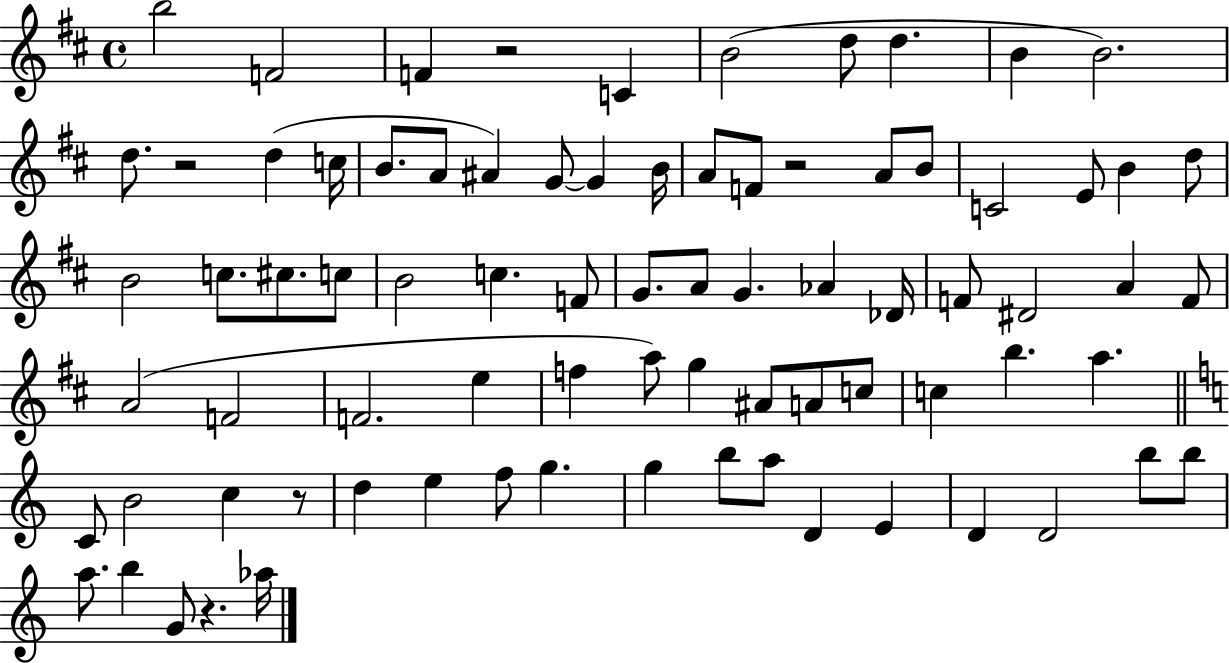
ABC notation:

X:1
T:
M:C
L:1/8
K:D
b4 =F4 | =F2 z4 =C2 | (B4 d d3 | B2 B6) |
d3/2 z4 (d2 =c/2 | B3/2 A ^A2) G- G2 B/2 | A =F z4 A B | =C4 E B2 d |
B4 =c3/2 ^c3/2 =c | B4 =c3 =F | G3/2 A G3 _A2 _D/2 | =F ^D4 A2 =F |
(A4 =F4 | =F6 e2 | =f2 a) g2 ^A =A =c | =c2 b3 a3 ||
K:C
C B4 c2 z | d2 e2 f g3 | g2 b a D2 E2 | D2 D4 b b |
a3/2 b2 G z3 _a/2 |]